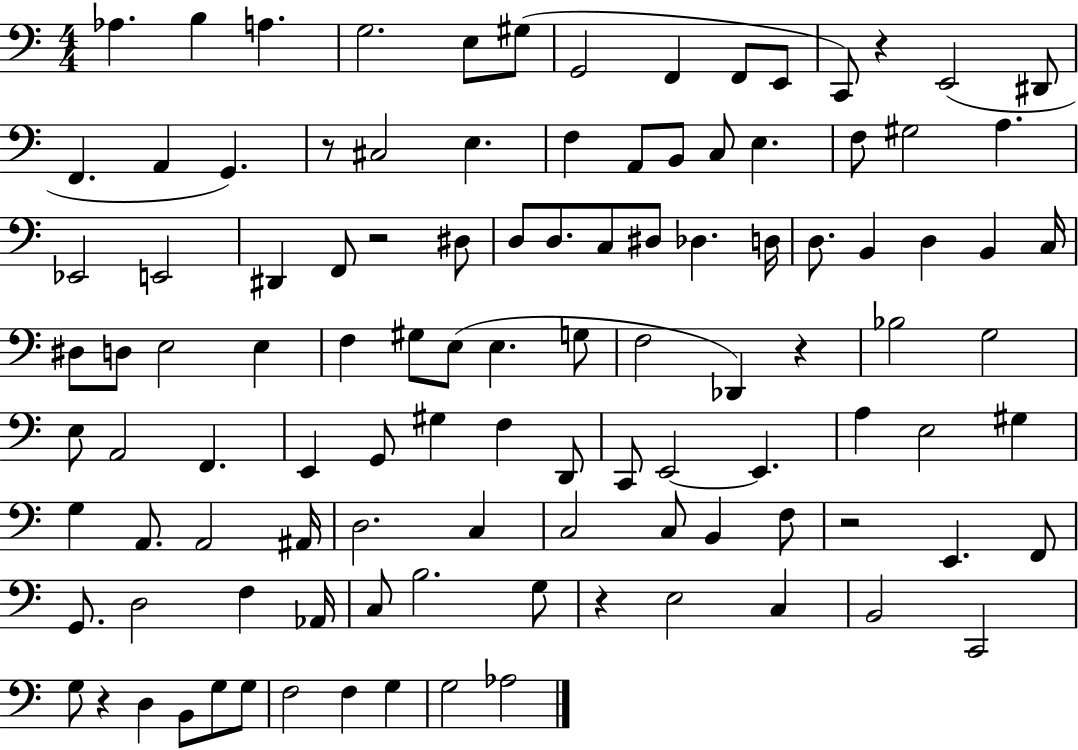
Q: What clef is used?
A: bass